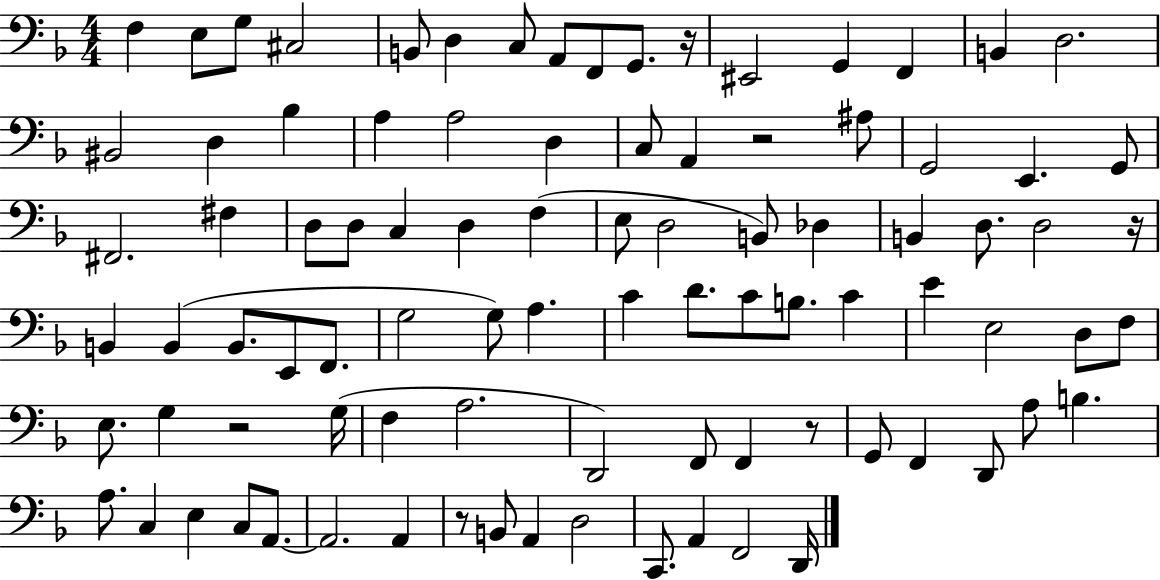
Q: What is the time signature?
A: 4/4